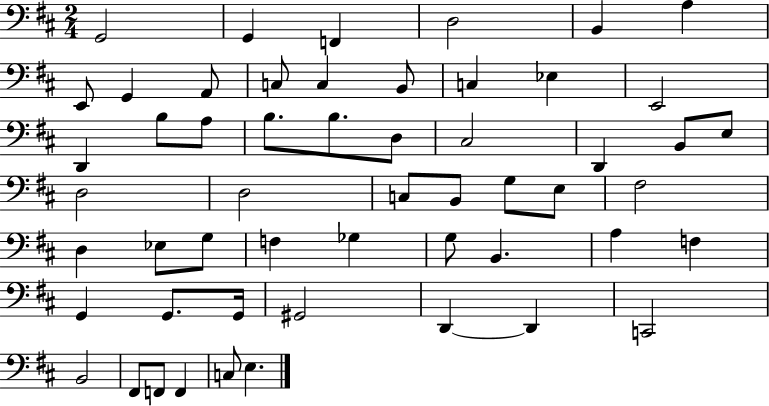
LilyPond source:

{
  \clef bass
  \numericTimeSignature
  \time 2/4
  \key d \major
  g,2 | g,4 f,4 | d2 | b,4 a4 | \break e,8 g,4 a,8 | c8 c4 b,8 | c4 ees4 | e,2 | \break d,4 b8 a8 | b8. b8. d8 | cis2 | d,4 b,8 e8 | \break d2 | d2 | c8 b,8 g8 e8 | fis2 | \break d4 ees8 g8 | f4 ges4 | g8 b,4. | a4 f4 | \break g,4 g,8. g,16 | gis,2 | d,4~ d,4 | c,2 | \break b,2 | fis,8 f,8 f,4 | c8 e4. | \bar "|."
}